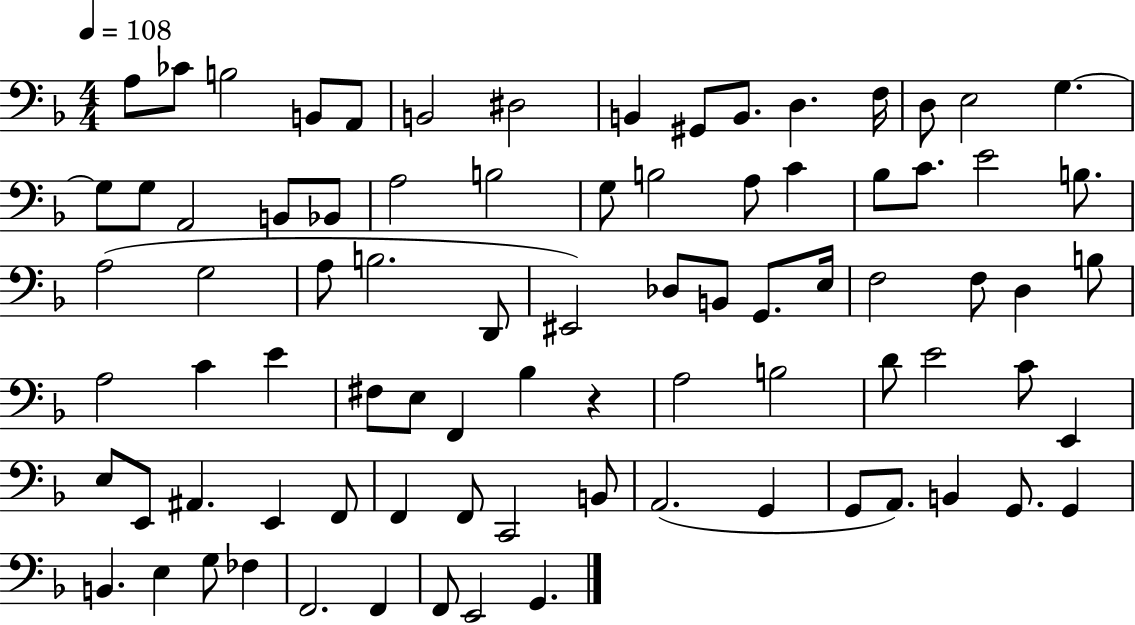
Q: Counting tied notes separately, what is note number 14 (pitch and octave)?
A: E3